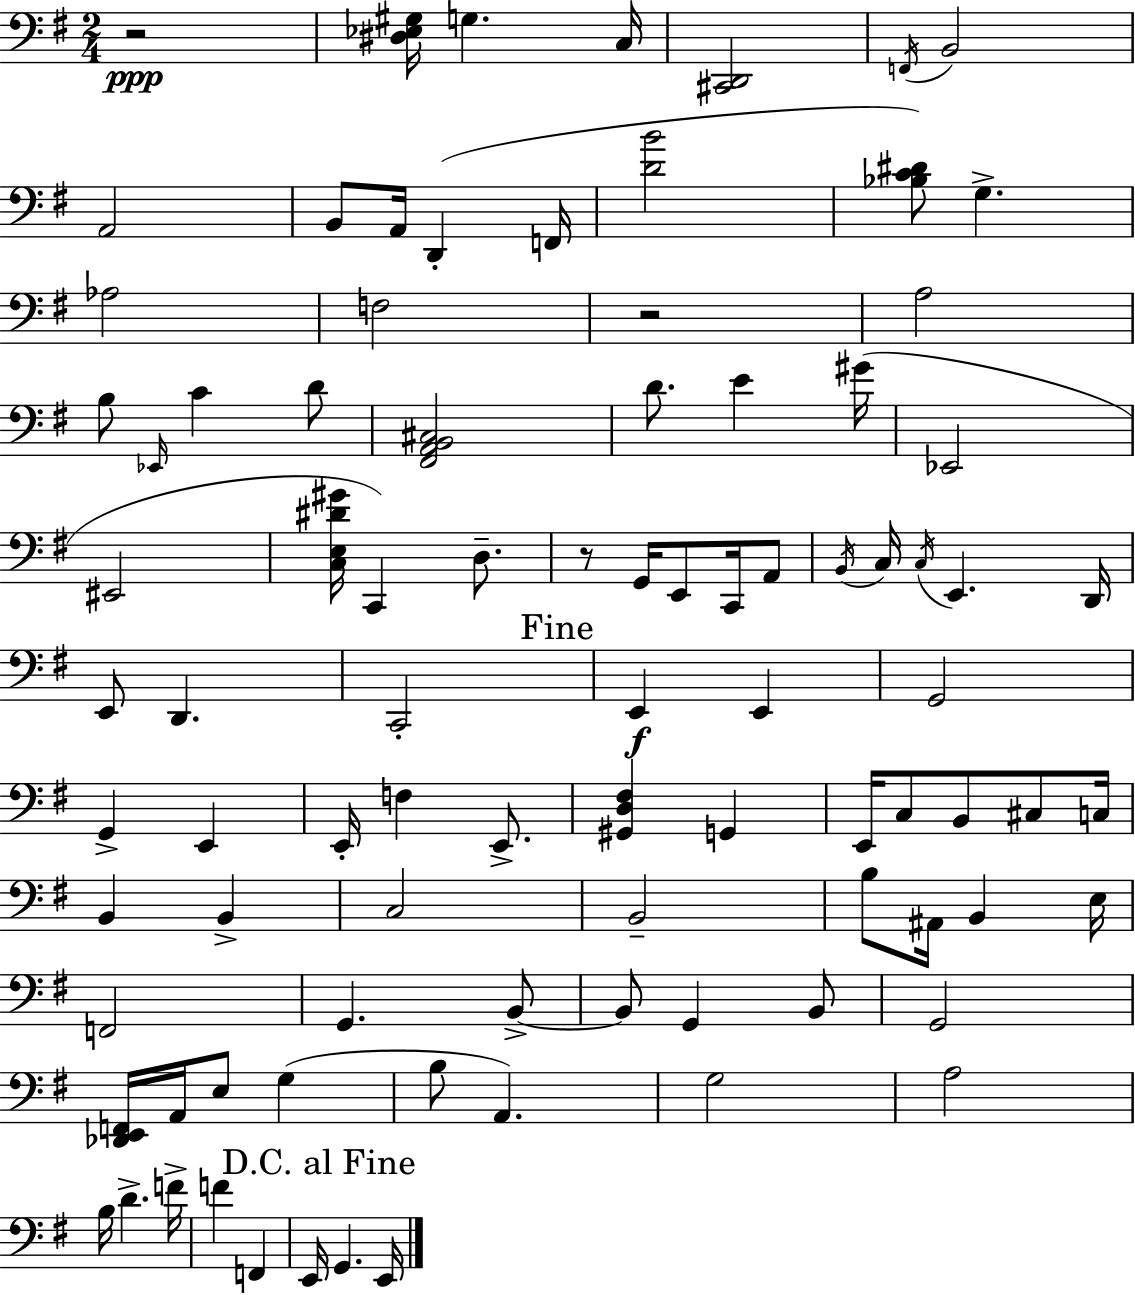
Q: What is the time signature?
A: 2/4